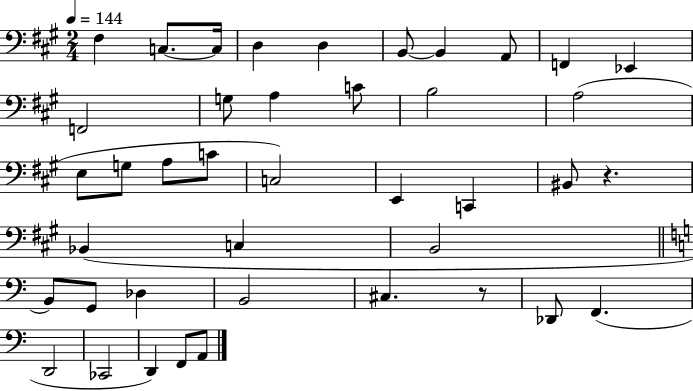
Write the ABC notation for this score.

X:1
T:
M:2/4
L:1/8
Q:1/4=144
K:A clef=bass
F,2 =C,3/2- =C,/2 | D,2 D,2 | B,,- B,,2 A,, | =F,,2 _E,,2 |
=F,,4 | =G, A,2 =C | B,4 | (A,4 |
E, =G, A, =C | =C,4) | E,,2 =C,,2 | ^B,, z3 |
(_B,,2 =C,2 | B,,4 ||
K:Am clef=bass
B,,) G,, _D,2 | B,,4 | ^C,3 z | _D,, (F,,3 |
D,,4 | _C,,4 | D,,2) F,, A,, |]